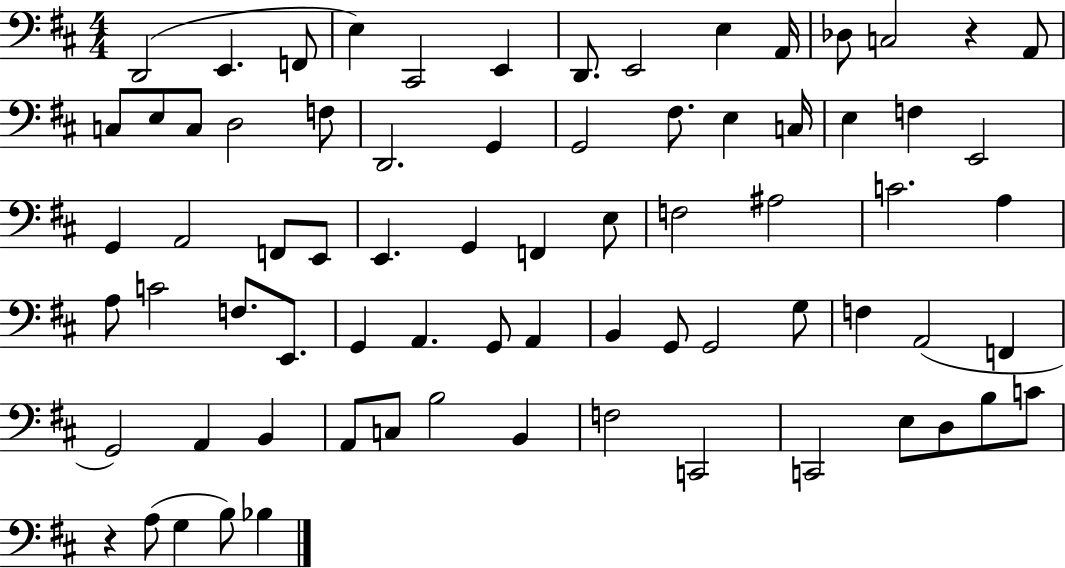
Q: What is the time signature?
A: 4/4